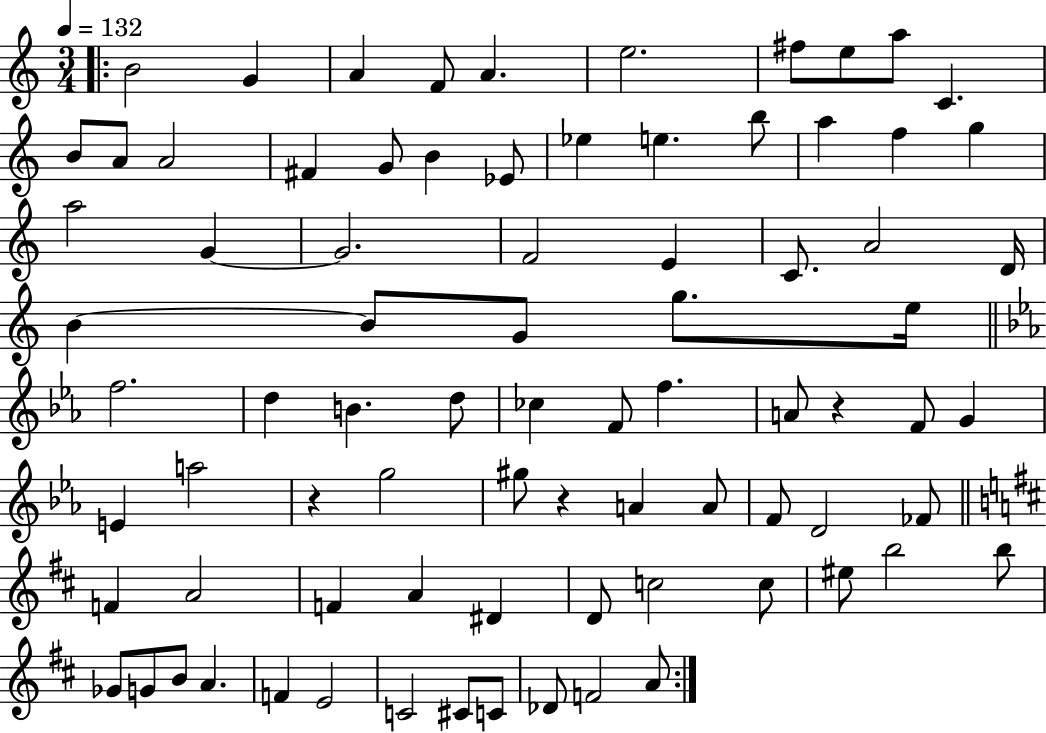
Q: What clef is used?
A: treble